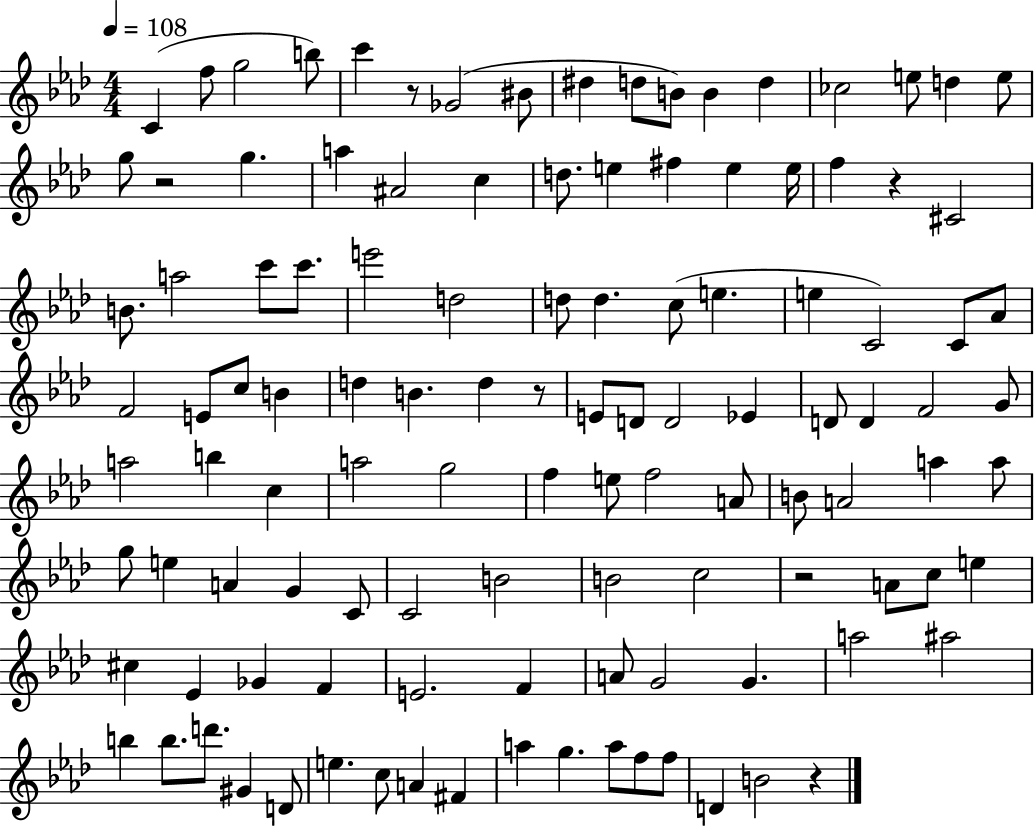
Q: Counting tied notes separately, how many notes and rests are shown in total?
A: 115